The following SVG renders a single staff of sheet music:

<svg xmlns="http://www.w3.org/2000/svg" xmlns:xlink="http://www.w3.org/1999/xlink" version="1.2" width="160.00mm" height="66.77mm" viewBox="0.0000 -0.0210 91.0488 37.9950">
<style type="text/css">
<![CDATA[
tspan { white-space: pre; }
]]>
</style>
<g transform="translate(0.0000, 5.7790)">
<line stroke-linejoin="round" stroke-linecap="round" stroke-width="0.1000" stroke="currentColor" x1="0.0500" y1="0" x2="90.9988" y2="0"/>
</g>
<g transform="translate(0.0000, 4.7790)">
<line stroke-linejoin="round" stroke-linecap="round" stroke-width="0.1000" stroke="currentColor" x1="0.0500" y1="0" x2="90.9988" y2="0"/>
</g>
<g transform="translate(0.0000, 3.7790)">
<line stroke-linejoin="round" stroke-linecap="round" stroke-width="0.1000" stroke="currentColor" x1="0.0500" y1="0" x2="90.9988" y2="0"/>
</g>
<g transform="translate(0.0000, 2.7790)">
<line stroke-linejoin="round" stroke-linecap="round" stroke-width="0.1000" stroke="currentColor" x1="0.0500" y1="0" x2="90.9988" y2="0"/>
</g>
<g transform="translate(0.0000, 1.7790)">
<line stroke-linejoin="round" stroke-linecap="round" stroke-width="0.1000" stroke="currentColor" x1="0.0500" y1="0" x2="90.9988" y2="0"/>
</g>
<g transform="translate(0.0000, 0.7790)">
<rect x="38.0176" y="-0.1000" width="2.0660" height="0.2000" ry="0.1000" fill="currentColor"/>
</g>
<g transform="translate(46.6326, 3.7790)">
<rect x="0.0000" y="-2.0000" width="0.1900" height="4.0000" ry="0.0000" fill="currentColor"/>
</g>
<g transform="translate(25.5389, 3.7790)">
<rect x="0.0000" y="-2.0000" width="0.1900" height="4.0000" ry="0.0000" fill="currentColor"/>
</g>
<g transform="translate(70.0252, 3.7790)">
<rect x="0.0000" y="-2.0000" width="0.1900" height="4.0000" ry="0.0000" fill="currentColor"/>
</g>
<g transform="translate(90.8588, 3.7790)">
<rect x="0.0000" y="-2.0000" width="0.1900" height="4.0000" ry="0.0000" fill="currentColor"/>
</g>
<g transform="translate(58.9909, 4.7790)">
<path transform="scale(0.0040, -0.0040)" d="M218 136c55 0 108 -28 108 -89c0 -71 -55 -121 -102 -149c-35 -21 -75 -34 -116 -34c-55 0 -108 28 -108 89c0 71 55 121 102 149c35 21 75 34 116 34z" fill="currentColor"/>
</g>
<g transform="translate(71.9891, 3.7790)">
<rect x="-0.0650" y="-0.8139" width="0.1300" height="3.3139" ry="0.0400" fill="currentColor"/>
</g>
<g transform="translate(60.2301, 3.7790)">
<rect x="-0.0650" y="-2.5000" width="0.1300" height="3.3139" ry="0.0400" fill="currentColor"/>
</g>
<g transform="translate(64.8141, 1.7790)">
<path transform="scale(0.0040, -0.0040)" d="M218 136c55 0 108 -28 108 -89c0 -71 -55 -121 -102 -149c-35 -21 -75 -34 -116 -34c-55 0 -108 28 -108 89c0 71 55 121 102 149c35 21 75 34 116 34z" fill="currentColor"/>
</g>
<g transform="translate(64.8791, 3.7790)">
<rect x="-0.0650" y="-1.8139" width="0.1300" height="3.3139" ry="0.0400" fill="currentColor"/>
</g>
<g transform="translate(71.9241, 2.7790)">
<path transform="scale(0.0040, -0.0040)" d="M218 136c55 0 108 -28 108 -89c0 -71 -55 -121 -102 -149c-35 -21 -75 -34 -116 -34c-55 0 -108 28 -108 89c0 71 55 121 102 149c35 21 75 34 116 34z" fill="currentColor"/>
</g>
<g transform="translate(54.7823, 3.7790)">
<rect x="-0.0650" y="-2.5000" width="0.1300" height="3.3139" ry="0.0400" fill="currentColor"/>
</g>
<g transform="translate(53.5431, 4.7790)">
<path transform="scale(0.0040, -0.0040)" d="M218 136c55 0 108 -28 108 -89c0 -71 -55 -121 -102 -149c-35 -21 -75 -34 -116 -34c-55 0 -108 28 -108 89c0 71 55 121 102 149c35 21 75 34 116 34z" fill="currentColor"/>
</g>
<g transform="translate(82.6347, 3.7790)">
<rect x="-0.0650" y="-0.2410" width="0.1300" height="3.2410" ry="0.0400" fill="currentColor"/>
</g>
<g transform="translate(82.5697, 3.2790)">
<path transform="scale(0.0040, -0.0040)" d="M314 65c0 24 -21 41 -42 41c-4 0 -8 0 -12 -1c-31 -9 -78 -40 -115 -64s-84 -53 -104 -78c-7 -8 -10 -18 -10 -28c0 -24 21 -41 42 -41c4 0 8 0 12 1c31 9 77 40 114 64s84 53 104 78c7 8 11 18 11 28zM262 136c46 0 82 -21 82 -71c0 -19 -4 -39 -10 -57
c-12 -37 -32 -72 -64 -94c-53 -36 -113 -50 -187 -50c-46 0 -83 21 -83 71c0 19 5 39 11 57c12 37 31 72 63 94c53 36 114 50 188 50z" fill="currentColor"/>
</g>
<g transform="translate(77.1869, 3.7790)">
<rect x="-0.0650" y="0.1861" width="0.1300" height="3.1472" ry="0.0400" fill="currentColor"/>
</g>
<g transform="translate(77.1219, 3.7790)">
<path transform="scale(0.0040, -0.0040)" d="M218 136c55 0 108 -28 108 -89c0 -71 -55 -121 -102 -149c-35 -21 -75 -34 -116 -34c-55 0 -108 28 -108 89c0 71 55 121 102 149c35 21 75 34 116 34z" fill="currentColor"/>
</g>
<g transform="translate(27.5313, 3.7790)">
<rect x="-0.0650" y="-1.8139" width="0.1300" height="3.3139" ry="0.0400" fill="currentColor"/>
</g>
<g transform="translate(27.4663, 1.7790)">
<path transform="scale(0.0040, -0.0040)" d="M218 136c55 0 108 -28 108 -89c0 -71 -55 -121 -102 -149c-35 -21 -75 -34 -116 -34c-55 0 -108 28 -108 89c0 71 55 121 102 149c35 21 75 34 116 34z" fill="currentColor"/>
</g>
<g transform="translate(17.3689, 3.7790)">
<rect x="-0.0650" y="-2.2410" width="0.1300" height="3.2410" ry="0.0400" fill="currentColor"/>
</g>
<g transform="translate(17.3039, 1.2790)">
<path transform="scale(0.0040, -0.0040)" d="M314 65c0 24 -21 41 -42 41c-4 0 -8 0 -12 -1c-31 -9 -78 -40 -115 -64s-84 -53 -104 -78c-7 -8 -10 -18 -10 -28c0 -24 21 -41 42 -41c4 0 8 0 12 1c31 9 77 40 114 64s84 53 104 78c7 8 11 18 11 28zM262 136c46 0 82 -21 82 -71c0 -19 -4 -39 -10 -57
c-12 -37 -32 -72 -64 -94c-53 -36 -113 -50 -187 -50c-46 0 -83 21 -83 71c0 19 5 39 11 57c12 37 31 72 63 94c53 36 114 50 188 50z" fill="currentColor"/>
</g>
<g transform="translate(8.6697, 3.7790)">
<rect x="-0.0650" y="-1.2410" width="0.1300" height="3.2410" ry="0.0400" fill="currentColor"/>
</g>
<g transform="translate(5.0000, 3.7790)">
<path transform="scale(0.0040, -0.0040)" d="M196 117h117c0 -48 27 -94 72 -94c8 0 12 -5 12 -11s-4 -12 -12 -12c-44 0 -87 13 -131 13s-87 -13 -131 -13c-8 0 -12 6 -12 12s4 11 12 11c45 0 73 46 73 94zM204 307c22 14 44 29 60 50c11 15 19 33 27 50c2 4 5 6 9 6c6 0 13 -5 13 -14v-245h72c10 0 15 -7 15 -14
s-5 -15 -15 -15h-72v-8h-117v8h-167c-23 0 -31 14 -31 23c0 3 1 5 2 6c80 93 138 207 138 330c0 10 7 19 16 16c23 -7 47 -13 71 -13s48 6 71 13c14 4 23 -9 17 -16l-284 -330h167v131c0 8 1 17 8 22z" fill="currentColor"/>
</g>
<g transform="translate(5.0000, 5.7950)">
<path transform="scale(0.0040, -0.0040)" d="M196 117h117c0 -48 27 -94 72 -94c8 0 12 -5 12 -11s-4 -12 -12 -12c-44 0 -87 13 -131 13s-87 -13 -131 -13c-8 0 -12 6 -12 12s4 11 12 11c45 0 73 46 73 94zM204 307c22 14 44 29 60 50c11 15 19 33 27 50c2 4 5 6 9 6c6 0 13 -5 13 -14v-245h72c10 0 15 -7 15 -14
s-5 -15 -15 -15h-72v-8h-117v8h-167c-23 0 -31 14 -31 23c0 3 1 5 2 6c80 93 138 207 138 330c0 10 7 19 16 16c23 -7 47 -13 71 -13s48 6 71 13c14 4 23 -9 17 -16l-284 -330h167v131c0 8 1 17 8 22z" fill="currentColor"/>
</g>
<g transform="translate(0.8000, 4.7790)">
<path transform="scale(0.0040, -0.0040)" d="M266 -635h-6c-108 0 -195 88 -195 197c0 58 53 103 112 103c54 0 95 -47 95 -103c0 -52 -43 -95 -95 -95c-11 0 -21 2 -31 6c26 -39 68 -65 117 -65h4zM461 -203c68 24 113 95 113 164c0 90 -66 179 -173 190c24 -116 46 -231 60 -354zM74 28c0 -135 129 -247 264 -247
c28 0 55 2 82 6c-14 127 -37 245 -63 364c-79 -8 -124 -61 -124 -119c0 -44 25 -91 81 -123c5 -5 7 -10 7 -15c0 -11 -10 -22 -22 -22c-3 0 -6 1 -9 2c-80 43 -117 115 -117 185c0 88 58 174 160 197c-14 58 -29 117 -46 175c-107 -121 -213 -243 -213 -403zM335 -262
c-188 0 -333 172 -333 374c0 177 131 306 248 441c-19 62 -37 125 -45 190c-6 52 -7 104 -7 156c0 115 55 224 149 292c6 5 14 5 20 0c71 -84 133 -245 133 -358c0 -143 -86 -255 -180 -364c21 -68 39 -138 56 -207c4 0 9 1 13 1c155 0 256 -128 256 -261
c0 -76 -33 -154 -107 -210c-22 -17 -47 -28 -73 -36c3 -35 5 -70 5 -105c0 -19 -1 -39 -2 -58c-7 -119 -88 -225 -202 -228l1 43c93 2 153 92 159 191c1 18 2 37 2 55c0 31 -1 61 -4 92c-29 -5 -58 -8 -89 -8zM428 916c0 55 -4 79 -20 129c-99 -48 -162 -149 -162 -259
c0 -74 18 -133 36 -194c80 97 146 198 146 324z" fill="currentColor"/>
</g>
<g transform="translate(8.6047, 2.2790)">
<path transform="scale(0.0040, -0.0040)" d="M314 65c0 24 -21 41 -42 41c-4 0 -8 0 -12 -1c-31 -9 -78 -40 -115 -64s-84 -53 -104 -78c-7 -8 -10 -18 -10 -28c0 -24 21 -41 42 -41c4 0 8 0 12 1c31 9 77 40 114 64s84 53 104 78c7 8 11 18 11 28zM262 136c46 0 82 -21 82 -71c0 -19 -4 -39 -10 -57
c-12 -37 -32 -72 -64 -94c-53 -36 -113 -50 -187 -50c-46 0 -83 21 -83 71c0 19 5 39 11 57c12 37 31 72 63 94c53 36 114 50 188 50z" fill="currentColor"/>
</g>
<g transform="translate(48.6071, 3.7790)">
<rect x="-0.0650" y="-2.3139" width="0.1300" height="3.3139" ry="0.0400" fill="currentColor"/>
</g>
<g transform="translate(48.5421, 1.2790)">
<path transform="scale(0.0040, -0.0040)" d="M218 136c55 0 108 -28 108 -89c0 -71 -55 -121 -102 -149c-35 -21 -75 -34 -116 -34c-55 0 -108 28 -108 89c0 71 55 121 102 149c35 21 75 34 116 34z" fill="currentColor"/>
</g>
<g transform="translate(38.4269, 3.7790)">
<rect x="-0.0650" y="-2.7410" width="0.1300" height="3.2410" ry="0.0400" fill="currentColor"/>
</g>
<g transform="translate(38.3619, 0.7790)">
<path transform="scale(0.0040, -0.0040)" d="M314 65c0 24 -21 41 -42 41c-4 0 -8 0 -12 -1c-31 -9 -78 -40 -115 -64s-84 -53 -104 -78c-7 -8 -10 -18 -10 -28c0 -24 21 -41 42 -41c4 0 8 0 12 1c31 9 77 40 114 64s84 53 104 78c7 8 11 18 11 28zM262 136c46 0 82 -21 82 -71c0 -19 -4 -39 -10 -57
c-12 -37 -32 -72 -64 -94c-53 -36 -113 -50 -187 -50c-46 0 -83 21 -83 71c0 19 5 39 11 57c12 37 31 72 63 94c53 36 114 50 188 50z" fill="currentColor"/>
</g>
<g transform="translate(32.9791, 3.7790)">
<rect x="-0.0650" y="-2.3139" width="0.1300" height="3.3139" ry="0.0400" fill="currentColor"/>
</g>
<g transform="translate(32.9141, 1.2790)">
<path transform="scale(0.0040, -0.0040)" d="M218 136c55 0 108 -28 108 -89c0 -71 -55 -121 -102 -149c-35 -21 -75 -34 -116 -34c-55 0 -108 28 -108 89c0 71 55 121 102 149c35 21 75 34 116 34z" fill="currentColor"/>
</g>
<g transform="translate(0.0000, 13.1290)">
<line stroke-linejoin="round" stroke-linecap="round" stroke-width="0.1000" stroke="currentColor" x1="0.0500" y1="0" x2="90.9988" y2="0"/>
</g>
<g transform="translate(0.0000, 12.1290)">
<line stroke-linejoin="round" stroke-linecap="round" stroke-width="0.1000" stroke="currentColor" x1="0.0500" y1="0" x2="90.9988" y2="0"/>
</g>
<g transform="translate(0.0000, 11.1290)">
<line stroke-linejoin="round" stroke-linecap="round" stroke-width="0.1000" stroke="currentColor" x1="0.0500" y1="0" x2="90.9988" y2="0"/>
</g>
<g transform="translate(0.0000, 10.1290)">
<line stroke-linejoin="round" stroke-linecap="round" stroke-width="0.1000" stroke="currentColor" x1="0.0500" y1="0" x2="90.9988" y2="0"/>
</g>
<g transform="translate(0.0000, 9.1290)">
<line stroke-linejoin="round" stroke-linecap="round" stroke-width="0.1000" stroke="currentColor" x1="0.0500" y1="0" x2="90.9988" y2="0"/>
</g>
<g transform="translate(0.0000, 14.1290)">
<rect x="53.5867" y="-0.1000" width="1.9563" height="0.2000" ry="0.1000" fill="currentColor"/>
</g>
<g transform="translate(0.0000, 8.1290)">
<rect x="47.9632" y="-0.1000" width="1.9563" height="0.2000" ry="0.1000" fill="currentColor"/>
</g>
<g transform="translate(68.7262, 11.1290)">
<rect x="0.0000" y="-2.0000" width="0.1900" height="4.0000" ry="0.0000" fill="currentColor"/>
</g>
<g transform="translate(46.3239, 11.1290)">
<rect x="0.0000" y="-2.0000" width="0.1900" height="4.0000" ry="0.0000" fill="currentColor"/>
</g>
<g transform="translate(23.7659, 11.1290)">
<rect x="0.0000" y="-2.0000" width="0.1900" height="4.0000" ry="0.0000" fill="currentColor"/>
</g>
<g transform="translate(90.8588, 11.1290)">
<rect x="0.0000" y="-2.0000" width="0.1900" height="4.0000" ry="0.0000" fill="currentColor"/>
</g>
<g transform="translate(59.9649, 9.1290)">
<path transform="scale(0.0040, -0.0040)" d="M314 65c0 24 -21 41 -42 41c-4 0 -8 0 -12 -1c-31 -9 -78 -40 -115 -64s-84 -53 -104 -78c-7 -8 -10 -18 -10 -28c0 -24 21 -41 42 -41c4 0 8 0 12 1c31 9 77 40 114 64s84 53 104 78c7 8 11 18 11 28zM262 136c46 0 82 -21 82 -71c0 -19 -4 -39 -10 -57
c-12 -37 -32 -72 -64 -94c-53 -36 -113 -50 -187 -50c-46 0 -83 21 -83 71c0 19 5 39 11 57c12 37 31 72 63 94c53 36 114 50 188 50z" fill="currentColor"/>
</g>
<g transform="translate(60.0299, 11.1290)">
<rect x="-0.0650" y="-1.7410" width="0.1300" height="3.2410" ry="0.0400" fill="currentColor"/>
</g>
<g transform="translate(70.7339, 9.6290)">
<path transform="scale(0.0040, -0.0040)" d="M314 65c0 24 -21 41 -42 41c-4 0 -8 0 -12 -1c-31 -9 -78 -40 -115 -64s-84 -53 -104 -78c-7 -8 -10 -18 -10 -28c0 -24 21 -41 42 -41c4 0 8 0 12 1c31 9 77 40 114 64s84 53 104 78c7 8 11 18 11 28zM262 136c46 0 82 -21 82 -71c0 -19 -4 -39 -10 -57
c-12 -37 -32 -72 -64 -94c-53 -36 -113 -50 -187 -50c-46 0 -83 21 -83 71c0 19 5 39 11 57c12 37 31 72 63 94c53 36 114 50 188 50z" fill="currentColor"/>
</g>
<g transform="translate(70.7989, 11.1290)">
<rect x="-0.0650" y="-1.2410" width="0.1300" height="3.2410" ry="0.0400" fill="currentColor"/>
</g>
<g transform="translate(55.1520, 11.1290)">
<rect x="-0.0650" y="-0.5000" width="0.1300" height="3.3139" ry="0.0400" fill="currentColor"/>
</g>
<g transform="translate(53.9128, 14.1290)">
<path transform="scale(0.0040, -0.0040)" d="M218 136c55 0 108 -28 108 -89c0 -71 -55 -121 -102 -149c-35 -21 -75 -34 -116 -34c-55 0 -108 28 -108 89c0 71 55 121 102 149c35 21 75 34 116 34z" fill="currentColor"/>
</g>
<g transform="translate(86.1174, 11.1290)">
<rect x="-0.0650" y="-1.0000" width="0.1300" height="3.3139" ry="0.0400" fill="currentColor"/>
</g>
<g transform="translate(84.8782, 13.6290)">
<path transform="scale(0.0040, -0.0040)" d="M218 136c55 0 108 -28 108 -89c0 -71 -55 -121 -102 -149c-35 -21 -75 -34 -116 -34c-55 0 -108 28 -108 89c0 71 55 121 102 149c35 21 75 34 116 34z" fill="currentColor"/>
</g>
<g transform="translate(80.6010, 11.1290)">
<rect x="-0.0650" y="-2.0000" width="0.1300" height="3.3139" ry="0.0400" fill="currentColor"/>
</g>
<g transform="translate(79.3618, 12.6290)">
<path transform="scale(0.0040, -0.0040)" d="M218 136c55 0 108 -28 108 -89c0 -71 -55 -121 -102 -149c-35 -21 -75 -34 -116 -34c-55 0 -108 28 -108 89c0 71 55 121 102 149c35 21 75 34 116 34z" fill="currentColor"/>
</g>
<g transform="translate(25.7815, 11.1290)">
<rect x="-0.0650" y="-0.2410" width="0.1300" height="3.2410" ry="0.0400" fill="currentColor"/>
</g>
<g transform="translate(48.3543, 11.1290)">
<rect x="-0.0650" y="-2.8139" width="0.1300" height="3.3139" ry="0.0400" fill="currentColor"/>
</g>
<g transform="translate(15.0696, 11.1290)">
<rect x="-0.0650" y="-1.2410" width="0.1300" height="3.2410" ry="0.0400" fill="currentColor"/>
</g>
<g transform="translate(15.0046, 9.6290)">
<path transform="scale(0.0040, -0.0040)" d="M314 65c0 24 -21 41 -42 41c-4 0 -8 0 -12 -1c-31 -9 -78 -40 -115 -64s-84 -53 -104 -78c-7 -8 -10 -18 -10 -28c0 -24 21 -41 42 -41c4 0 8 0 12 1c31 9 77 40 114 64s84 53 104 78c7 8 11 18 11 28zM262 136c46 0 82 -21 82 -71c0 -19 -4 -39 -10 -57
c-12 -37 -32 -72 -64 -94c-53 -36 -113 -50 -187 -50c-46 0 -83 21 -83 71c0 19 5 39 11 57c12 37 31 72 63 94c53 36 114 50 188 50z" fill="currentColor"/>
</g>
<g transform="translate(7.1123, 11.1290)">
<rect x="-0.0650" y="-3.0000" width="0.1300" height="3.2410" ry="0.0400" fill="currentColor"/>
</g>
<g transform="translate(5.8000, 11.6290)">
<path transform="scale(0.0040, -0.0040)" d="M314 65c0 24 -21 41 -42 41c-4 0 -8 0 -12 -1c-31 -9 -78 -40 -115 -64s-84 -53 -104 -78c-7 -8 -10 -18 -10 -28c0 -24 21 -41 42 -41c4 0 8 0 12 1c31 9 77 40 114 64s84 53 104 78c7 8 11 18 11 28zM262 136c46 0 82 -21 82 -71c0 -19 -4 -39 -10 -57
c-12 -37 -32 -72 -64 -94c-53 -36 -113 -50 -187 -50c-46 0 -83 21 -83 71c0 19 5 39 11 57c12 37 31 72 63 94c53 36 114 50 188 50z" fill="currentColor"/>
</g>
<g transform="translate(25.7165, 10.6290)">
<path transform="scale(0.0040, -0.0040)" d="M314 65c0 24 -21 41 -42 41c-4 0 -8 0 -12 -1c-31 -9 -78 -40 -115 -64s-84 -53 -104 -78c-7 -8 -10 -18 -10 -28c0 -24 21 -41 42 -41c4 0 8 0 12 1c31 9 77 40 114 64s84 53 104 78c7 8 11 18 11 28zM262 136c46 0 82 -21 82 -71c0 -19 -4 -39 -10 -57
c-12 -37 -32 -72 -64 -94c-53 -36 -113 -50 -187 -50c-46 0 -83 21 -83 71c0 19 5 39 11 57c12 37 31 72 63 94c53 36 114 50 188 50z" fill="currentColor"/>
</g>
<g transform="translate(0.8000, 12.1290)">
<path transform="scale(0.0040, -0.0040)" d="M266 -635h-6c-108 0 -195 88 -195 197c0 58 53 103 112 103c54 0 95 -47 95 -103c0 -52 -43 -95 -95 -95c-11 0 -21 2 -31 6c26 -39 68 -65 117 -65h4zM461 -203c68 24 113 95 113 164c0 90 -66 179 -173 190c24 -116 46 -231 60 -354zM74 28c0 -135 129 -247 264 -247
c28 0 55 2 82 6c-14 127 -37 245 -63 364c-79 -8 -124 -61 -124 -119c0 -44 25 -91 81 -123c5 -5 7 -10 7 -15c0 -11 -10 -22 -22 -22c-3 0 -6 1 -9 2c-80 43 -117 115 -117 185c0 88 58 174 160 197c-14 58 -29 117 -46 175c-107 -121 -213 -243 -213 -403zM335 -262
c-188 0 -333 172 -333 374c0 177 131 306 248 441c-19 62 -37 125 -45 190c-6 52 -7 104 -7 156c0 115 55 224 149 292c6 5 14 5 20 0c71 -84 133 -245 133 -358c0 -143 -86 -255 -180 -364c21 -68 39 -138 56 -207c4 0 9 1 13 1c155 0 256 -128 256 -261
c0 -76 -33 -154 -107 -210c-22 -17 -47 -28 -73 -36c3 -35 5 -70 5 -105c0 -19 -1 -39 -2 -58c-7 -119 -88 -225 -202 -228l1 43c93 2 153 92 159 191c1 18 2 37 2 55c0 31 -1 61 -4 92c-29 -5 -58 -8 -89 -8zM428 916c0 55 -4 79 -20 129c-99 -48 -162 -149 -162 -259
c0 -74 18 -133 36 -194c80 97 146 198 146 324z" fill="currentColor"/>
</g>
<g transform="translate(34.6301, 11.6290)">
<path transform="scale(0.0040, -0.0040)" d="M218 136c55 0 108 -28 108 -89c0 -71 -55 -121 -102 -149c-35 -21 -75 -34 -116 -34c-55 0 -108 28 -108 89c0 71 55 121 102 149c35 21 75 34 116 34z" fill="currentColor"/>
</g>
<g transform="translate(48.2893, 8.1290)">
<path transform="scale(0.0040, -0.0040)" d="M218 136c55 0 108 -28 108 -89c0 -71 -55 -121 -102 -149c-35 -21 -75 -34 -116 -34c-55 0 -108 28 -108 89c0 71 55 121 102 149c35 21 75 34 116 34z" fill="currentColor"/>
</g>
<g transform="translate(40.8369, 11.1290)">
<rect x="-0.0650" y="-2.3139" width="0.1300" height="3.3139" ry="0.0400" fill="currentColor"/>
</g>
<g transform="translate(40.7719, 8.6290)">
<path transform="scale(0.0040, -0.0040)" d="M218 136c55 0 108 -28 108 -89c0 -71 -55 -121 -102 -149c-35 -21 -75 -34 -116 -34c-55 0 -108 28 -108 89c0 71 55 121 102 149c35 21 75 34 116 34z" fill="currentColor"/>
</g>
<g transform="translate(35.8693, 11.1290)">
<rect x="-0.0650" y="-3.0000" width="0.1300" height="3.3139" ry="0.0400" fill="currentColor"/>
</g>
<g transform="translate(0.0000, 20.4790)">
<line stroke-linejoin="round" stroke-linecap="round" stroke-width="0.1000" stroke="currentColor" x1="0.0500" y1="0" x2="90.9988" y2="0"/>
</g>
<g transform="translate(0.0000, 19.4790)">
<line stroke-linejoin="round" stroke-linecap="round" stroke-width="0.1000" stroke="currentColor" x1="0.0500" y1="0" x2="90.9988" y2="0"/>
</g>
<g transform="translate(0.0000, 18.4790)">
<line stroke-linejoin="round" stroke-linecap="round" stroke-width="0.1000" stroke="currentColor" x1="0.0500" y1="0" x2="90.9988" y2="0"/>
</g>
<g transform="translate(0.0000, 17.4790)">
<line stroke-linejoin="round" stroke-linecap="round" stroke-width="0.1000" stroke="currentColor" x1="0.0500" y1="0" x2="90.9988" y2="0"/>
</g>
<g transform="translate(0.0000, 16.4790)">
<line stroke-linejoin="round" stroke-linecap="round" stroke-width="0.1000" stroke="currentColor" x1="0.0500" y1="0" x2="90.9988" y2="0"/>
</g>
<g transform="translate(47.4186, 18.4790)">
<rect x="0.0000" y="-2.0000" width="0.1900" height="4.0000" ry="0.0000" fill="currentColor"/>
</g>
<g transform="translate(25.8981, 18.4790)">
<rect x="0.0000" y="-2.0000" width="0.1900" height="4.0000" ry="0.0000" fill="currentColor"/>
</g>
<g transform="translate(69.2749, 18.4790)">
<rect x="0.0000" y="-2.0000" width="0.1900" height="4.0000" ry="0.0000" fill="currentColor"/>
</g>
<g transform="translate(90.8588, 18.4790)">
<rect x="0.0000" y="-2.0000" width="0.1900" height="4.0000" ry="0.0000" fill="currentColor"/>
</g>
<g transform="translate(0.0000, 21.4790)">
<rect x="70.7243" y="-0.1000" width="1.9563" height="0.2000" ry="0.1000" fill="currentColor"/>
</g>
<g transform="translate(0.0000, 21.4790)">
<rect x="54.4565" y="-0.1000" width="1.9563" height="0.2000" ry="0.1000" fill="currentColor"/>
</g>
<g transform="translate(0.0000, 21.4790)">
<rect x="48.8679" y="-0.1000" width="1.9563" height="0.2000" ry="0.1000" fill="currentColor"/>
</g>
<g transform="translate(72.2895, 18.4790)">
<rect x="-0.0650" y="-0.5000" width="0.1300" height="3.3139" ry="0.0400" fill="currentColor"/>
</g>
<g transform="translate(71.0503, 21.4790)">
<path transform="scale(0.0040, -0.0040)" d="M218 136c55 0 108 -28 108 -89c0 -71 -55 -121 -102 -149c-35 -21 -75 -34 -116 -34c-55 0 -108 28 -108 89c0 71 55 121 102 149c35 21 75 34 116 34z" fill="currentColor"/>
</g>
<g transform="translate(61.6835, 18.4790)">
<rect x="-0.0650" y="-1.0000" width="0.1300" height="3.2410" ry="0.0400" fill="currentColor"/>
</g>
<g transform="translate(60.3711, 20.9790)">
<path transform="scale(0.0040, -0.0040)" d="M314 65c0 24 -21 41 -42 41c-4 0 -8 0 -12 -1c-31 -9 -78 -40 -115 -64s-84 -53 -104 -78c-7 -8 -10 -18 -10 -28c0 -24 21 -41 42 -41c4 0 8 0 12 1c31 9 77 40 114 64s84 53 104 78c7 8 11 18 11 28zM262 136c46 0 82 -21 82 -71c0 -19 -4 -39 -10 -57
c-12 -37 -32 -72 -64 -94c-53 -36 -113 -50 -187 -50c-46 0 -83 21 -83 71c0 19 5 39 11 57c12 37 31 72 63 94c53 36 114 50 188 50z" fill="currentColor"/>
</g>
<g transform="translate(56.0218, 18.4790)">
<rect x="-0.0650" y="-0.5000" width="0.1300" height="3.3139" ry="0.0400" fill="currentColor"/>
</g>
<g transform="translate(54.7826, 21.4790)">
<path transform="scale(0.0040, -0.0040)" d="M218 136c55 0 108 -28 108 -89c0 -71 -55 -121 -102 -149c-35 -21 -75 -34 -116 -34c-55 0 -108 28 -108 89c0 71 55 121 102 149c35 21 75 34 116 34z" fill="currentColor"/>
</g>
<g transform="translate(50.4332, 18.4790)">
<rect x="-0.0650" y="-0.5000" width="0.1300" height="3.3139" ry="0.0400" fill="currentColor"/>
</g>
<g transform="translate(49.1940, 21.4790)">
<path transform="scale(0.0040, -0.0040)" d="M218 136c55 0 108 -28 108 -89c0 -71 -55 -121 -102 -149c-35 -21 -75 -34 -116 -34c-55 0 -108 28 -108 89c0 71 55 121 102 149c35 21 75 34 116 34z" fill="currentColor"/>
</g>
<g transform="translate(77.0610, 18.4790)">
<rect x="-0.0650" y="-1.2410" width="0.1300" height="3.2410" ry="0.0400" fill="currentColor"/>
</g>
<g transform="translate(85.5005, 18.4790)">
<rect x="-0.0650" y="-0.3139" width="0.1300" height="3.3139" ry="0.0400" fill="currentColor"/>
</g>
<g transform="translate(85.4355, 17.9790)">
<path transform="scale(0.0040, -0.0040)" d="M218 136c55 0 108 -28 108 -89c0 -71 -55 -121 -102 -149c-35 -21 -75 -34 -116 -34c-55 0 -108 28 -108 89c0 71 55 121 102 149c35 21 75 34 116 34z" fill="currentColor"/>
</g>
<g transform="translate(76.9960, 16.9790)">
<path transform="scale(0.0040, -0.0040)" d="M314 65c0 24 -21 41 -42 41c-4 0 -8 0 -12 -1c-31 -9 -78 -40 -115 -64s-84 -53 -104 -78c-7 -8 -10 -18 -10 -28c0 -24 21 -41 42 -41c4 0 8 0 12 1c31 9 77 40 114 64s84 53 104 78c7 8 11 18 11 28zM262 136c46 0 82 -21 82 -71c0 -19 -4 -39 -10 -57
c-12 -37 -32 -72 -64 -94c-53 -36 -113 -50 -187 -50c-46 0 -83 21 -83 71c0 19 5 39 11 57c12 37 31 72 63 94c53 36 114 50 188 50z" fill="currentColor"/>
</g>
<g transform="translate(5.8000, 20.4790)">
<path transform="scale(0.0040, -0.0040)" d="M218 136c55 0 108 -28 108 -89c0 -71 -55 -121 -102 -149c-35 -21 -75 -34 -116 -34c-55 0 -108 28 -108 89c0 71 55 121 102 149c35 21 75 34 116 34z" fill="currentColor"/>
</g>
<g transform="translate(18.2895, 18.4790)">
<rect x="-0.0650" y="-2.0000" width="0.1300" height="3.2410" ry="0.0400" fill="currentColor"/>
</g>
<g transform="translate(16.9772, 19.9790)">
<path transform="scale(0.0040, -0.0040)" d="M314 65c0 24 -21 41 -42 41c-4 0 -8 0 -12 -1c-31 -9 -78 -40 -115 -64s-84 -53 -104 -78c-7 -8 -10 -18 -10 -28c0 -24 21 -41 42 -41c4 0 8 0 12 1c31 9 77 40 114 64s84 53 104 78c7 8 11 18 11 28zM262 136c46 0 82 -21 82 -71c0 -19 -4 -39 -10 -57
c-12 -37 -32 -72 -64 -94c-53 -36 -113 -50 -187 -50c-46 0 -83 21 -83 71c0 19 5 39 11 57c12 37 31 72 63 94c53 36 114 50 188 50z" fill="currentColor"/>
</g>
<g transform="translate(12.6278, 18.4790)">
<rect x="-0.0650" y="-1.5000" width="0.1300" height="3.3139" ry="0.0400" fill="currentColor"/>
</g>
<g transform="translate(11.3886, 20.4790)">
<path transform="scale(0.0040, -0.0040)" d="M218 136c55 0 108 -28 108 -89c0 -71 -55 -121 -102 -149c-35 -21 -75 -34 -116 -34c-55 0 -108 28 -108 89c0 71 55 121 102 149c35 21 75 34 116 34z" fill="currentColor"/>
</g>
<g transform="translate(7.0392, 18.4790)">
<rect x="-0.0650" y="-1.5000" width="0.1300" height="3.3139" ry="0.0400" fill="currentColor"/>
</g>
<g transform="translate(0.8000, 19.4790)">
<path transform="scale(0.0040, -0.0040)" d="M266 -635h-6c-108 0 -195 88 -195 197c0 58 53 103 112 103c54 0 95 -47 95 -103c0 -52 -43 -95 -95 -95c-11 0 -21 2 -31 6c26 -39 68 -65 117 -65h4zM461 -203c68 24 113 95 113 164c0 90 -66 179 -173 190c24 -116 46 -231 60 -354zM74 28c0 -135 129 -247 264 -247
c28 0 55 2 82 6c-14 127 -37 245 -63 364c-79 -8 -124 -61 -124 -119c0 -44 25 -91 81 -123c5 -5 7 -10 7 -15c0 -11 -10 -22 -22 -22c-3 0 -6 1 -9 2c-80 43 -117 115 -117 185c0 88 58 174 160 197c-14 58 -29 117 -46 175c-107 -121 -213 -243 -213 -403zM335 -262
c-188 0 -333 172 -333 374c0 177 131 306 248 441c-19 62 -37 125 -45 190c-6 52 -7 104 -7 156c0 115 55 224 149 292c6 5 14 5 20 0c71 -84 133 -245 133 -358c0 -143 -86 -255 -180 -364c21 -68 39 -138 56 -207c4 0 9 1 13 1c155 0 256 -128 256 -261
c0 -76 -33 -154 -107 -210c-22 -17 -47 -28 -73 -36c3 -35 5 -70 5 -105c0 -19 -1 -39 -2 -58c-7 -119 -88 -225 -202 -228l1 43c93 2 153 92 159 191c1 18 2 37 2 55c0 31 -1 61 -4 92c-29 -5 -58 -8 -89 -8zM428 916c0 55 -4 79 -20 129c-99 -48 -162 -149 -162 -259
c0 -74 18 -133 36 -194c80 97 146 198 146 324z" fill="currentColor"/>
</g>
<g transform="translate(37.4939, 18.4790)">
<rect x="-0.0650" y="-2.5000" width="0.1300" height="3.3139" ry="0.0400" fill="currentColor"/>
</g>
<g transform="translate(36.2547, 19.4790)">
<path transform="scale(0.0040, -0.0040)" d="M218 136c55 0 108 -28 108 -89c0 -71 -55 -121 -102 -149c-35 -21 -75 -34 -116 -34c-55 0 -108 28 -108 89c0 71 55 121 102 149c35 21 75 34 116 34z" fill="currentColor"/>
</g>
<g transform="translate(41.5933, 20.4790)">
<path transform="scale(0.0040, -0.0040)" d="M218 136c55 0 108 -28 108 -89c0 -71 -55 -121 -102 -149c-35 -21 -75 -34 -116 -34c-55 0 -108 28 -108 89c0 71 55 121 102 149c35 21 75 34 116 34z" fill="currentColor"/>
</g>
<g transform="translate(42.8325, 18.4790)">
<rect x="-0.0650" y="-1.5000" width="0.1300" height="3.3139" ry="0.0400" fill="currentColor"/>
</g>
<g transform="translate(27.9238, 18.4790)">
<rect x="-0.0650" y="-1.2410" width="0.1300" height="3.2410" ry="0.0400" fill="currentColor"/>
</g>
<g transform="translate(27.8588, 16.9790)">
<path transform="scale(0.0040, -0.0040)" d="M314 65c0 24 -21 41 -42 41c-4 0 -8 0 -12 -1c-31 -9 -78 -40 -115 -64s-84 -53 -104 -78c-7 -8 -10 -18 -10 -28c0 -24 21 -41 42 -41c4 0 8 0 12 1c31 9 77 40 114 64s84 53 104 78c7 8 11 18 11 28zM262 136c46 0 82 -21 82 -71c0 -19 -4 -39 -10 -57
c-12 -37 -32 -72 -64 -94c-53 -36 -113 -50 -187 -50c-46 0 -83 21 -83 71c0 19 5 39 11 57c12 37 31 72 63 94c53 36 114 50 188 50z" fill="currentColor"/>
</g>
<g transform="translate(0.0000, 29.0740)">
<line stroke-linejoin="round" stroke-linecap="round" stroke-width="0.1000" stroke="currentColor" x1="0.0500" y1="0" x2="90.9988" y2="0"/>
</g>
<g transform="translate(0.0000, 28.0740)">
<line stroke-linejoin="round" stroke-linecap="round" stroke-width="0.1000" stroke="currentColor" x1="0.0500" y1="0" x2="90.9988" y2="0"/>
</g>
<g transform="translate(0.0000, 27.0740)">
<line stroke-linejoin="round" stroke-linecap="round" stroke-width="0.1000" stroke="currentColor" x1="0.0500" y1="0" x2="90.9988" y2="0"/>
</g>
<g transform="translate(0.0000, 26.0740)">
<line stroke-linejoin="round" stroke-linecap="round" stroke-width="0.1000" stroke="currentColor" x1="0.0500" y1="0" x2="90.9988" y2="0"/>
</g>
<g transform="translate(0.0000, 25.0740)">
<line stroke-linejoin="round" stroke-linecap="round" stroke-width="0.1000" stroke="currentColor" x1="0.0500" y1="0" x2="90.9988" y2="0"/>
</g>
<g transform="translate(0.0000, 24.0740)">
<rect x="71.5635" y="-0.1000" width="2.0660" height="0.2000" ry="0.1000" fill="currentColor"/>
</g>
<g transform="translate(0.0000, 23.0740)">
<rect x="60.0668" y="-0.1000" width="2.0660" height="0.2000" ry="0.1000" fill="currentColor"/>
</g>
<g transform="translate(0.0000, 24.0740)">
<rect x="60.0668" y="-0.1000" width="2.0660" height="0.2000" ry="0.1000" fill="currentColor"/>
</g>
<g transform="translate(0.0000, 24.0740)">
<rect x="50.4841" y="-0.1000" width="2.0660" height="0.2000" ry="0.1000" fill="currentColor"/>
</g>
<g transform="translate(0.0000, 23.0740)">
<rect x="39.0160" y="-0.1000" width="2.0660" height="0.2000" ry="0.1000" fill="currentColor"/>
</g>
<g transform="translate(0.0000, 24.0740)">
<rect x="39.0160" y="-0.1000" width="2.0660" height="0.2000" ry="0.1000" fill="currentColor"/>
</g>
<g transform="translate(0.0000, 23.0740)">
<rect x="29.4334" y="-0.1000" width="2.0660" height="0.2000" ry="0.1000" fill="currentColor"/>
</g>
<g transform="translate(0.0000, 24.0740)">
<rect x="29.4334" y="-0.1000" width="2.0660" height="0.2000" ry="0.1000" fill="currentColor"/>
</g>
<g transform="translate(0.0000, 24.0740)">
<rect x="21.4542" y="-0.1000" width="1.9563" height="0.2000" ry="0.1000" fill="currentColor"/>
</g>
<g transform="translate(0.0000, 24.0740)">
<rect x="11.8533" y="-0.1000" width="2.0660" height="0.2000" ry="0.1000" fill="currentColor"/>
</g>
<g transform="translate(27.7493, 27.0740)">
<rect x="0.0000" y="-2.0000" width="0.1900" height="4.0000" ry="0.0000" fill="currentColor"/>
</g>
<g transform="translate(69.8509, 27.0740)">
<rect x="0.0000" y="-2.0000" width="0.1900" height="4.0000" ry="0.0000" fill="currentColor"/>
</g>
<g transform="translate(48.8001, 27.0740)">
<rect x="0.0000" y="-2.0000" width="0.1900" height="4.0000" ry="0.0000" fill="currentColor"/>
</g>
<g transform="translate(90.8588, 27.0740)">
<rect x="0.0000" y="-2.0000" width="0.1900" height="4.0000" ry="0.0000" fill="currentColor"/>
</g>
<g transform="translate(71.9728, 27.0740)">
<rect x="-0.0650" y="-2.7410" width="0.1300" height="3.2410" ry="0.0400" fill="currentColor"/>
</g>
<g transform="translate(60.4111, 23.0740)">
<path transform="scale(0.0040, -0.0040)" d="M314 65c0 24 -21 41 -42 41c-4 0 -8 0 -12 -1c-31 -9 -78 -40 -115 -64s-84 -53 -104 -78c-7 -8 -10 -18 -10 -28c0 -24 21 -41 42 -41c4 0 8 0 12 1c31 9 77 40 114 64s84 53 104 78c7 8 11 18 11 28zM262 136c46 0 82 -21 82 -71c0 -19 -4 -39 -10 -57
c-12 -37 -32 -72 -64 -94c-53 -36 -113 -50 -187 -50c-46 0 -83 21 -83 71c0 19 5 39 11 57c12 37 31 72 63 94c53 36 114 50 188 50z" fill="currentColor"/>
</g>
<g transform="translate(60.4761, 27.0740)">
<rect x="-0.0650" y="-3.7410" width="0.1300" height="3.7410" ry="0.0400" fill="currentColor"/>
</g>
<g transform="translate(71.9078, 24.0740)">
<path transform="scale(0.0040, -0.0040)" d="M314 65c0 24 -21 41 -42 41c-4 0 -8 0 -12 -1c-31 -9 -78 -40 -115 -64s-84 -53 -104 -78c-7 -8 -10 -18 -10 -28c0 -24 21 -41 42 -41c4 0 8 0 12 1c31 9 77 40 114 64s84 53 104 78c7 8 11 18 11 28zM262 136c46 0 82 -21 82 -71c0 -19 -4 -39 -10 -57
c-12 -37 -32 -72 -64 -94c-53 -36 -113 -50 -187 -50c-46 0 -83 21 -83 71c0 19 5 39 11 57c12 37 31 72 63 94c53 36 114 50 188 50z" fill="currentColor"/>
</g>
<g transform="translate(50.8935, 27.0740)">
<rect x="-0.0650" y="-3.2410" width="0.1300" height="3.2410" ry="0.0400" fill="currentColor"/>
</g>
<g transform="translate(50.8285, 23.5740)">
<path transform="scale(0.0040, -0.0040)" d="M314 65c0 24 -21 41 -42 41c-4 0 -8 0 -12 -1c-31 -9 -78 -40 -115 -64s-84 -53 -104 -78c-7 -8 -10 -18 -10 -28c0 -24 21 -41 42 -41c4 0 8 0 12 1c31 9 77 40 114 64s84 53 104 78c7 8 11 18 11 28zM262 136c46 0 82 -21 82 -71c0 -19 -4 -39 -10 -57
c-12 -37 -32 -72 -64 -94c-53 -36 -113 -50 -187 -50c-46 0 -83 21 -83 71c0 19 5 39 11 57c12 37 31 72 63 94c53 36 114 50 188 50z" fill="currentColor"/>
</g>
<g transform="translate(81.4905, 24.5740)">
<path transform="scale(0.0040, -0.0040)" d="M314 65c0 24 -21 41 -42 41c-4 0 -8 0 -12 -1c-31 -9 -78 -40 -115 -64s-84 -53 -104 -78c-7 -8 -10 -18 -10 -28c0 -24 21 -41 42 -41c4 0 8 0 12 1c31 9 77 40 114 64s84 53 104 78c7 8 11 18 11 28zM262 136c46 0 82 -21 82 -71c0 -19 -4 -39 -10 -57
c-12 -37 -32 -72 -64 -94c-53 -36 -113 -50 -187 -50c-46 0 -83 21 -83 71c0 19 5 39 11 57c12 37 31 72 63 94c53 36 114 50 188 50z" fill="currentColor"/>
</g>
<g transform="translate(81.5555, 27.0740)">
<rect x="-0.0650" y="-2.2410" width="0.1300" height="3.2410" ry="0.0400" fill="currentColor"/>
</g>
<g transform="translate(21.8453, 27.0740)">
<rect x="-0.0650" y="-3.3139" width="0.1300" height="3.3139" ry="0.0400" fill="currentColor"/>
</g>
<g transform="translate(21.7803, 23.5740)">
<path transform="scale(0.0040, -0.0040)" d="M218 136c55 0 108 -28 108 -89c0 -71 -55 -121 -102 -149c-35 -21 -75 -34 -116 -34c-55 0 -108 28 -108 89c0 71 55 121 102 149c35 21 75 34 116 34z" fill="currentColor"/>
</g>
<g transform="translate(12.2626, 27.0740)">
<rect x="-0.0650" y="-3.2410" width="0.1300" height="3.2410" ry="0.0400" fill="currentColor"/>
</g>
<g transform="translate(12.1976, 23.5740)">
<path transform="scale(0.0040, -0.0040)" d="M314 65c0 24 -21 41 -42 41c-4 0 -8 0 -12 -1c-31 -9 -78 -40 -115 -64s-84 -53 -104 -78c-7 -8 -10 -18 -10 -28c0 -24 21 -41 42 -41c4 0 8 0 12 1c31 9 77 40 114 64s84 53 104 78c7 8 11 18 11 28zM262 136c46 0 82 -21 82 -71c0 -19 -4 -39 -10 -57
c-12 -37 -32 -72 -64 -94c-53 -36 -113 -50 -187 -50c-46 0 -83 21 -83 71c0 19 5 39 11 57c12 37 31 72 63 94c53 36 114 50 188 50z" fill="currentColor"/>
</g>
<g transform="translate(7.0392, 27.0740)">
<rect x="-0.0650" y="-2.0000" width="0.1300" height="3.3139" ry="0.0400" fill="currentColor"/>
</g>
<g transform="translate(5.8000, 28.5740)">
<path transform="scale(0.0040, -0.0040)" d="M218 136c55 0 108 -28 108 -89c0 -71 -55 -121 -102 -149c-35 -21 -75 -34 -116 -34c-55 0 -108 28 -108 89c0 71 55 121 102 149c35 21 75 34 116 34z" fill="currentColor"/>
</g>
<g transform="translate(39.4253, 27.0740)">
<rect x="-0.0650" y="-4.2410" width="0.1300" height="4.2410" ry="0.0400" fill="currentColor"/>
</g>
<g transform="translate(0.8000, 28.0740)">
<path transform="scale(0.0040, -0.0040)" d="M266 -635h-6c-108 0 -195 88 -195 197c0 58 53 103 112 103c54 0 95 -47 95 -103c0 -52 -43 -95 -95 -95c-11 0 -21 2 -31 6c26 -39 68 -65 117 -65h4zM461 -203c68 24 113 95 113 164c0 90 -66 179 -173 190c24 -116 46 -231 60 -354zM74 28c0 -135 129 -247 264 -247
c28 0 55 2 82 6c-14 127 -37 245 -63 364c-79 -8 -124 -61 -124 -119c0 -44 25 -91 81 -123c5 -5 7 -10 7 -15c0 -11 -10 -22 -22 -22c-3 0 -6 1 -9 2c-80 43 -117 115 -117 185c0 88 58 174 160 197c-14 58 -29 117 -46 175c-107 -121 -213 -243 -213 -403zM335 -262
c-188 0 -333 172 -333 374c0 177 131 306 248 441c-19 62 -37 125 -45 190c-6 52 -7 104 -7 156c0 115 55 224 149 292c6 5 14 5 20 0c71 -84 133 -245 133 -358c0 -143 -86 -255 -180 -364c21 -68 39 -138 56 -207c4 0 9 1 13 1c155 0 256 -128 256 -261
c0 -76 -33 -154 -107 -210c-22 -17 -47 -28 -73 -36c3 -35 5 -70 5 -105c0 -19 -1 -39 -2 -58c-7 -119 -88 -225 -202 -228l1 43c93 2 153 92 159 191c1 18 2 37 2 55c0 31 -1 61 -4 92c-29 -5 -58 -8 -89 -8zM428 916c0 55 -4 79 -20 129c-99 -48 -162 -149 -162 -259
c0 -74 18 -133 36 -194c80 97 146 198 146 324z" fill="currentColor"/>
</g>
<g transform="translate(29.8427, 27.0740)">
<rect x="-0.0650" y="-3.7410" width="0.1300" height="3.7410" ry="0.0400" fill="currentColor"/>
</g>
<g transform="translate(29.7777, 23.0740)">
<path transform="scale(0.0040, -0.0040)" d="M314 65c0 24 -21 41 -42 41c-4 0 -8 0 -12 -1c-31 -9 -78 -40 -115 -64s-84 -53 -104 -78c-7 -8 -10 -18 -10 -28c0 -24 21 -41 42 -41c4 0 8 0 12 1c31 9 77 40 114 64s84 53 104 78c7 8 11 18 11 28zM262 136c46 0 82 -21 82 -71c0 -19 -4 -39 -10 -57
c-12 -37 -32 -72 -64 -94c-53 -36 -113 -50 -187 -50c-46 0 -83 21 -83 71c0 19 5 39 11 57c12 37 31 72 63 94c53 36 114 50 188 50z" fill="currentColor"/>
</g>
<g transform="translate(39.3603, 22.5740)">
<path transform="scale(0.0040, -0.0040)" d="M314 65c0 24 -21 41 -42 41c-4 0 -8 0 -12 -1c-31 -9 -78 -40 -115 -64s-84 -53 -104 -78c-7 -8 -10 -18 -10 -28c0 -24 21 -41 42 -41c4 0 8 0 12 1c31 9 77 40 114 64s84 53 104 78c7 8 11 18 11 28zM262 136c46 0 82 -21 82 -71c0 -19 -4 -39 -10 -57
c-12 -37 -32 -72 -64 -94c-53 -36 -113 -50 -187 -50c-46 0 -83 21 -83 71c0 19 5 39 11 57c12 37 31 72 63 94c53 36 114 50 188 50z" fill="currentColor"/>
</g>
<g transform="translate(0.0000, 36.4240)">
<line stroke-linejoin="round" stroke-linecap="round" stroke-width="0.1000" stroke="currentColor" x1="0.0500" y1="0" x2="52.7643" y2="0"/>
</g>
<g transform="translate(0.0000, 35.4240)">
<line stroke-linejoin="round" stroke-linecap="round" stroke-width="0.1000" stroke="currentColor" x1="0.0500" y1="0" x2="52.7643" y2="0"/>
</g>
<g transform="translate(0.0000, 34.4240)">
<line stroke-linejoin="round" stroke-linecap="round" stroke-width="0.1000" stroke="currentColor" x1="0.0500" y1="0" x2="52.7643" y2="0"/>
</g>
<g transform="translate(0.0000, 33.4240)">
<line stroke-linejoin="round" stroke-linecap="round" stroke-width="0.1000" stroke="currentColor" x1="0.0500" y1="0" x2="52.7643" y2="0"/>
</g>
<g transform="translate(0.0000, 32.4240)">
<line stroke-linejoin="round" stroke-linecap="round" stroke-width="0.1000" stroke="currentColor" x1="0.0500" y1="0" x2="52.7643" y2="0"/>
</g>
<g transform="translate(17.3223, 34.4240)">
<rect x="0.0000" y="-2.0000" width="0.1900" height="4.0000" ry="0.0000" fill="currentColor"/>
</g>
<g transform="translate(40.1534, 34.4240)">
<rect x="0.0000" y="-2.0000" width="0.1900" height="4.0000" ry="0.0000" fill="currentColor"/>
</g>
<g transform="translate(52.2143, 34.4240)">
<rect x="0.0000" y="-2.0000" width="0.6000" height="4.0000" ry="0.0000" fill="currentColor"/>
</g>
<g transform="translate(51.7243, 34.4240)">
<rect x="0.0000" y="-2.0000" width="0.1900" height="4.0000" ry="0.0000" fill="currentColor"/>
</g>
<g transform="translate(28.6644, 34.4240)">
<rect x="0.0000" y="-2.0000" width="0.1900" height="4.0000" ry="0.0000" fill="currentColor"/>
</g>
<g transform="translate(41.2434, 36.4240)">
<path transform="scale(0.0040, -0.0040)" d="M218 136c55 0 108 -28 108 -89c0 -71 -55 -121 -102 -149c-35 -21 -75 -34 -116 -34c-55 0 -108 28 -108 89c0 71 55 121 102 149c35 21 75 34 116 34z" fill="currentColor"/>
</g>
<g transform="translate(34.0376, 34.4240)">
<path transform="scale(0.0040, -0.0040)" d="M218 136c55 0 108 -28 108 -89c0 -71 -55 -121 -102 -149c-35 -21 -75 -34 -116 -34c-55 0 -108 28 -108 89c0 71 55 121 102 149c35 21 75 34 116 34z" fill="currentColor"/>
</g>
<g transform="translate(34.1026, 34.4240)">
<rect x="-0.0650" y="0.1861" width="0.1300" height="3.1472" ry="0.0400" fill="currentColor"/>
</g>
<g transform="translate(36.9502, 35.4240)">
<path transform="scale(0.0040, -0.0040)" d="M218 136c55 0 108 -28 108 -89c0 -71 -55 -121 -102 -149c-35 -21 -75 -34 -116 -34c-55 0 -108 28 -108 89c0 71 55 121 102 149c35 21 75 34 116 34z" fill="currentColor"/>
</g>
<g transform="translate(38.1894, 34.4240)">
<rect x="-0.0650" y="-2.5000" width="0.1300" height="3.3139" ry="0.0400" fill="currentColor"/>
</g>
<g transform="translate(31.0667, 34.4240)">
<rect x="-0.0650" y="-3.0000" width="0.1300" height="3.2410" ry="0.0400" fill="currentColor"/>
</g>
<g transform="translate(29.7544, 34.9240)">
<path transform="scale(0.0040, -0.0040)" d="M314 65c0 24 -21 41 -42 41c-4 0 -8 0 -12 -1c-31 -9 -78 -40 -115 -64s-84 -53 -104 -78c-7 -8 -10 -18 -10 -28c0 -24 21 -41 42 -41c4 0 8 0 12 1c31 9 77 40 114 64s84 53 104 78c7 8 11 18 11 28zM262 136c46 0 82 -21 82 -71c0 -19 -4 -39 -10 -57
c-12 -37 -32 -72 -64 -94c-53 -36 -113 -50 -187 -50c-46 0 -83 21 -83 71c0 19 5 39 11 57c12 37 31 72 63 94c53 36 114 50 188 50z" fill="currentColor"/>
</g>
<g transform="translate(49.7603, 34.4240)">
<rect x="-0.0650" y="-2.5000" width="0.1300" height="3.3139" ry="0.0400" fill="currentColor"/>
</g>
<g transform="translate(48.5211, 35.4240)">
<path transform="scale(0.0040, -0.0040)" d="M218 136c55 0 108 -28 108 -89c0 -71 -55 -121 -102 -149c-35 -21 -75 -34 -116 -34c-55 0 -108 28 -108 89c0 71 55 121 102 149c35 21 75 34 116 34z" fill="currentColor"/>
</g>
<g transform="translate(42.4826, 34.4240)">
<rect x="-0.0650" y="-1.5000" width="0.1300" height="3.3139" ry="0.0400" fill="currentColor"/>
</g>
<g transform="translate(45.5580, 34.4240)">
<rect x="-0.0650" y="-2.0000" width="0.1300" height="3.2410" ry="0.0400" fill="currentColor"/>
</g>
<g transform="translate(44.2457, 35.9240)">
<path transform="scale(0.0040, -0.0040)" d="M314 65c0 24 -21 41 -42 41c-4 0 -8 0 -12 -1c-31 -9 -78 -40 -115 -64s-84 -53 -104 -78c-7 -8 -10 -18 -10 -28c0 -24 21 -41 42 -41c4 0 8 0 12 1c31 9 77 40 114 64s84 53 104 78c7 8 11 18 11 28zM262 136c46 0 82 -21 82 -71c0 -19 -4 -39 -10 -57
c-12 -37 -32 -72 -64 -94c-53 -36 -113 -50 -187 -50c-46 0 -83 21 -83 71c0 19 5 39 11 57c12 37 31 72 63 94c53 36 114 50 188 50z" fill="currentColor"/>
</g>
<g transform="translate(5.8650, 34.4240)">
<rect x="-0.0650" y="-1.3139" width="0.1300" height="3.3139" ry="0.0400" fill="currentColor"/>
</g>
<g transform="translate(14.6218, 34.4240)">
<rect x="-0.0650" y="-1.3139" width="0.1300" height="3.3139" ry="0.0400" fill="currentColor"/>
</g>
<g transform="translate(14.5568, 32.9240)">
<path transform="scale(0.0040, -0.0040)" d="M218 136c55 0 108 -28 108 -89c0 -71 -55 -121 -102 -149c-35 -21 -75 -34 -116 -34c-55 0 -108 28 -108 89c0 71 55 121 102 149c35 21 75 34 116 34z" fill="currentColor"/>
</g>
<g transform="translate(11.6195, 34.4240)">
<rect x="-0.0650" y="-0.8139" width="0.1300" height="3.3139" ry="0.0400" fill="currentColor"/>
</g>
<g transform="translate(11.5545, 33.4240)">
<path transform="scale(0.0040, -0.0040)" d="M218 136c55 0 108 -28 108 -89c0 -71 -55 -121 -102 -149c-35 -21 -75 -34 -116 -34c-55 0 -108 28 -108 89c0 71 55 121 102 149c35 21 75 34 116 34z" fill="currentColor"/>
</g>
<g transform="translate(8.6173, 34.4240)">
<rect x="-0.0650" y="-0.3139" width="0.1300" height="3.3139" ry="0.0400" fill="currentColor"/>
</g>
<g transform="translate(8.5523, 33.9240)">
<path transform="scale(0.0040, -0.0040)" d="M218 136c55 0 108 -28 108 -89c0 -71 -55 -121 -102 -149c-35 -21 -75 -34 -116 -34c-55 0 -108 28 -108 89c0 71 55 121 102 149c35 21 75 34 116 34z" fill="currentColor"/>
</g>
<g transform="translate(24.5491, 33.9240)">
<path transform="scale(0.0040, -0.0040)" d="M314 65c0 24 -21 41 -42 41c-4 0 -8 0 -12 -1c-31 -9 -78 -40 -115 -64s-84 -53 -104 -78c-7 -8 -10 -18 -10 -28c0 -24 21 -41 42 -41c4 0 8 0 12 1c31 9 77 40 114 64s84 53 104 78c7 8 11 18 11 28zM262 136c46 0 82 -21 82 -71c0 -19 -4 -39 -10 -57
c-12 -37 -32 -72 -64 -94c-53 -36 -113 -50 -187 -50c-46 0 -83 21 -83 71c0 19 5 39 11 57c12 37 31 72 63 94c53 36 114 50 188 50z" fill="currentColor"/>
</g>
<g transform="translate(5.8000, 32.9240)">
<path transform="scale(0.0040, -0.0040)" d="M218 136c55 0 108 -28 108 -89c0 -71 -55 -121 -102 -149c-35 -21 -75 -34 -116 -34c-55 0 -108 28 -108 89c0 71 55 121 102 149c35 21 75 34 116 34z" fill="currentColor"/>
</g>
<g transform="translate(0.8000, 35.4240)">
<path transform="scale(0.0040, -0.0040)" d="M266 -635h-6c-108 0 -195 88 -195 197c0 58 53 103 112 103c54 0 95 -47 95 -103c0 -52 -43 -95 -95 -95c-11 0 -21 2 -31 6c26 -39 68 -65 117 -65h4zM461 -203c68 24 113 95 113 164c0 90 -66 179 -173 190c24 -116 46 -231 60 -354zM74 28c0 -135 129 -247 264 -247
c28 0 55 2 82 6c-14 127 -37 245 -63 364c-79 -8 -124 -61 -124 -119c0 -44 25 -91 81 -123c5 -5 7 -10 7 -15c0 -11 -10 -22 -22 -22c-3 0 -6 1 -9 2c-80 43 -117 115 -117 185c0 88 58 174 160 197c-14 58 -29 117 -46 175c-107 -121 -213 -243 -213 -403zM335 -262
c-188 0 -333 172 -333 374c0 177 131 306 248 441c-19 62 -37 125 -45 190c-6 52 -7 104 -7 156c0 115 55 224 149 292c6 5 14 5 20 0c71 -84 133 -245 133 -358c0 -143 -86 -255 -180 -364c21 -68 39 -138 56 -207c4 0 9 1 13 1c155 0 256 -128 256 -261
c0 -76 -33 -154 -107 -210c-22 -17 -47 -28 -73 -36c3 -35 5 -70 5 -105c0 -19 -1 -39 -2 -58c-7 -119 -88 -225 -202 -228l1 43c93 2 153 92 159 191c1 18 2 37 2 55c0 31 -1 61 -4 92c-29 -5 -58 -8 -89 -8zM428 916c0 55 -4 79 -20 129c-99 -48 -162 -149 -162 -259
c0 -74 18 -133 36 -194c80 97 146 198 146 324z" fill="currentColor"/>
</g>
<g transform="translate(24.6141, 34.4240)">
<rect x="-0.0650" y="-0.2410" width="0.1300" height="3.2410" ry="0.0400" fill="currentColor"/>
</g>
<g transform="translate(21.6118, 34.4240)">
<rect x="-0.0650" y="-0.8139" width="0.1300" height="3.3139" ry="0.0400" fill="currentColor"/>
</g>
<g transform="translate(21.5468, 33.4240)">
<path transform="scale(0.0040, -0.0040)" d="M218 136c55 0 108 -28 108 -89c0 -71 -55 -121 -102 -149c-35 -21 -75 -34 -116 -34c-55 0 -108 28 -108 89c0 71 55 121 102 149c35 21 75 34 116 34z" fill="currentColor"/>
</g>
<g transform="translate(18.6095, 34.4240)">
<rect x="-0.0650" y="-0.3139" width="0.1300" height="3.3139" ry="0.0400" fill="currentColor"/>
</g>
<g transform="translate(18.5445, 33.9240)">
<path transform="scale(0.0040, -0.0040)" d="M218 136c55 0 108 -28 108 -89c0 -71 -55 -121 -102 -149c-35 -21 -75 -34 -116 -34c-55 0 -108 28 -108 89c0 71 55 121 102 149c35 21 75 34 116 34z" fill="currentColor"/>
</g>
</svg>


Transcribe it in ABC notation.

X:1
T:
M:4/4
L:1/8
K:C
e4 g4 | f2 g2 a4 | g2 G2 G2 f2 | d2 B2 c4 |
A4 e4 | c4 A2 g2 | a2 C2 f4 | e4 F2 D2 |
E2 E2 F4 | e4 G2 E2 | C2 C2 D4 | C2 e4 c2 |
F2 b4 b2 | c'4 d'4 | b4 c'4 | a4 g4 |
e2 c2 d2 e2 | c2 d2 c4 | A4 B2 G2 | E2 F4 G2 |]